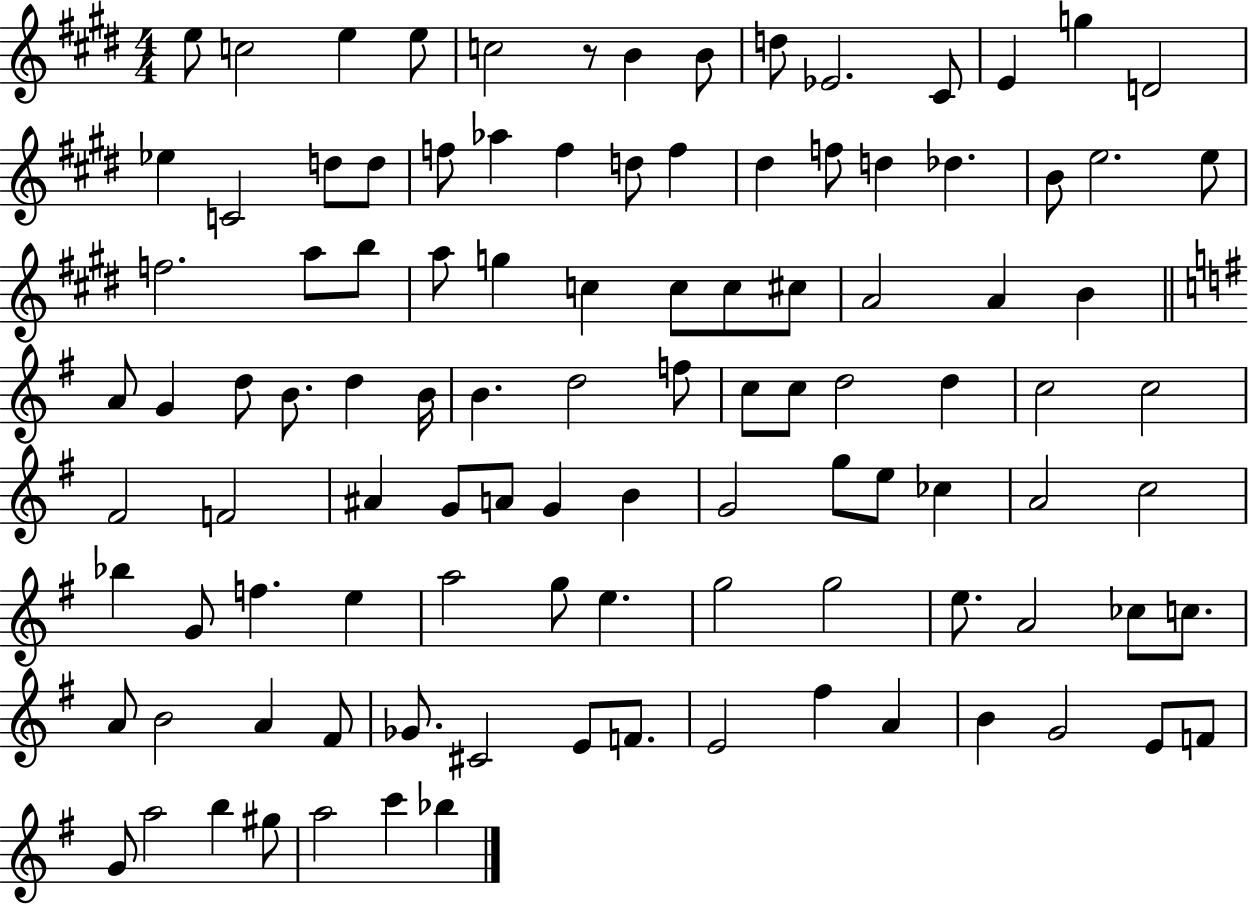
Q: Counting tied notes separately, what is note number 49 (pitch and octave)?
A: D5